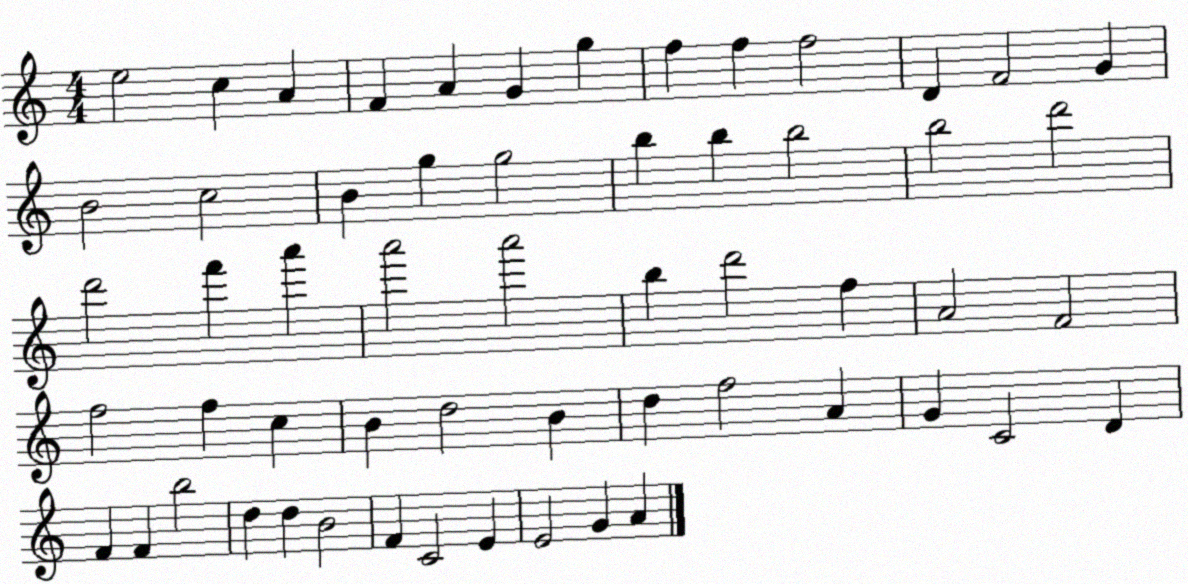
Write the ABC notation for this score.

X:1
T:
M:4/4
L:1/8
K:C
e4 c2 A2 | F2 A2 G2 g2 | f2 f2 f4 | D2 F4 G2 |
B4 c4 | B2 g2 g4 | b2 b2 b4 | b4 d'4 |
d'4 f'2 a'2 | a'4 a'4 | b2 d'4 f2 | A4 F4 |
f4 f2 c2 | B2 d4 B2 | d2 f4 A2 | G2 C4 D2 |
F2 F2 b4 | d2 d2 B4 | F2 C4 E2 | E4 G2 A2 |]